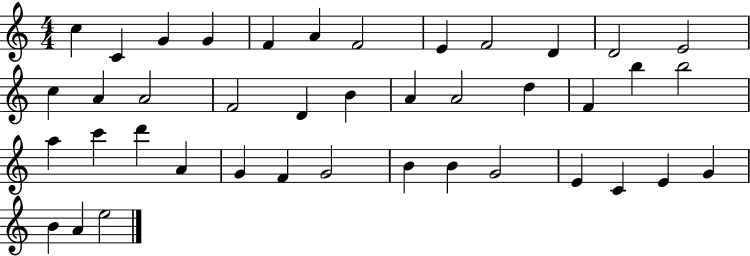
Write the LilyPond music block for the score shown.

{
  \clef treble
  \numericTimeSignature
  \time 4/4
  \key c \major
  c''4 c'4 g'4 g'4 | f'4 a'4 f'2 | e'4 f'2 d'4 | d'2 e'2 | \break c''4 a'4 a'2 | f'2 d'4 b'4 | a'4 a'2 d''4 | f'4 b''4 b''2 | \break a''4 c'''4 d'''4 a'4 | g'4 f'4 g'2 | b'4 b'4 g'2 | e'4 c'4 e'4 g'4 | \break b'4 a'4 e''2 | \bar "|."
}